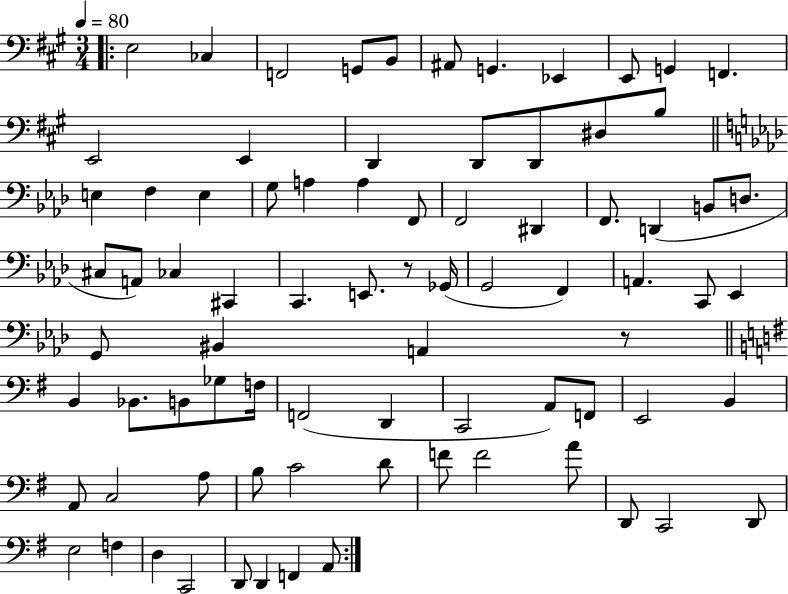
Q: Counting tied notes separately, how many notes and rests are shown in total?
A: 80